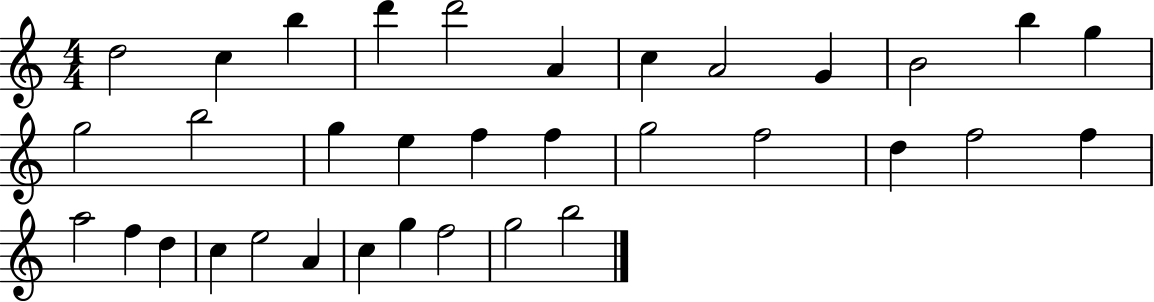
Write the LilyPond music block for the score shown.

{
  \clef treble
  \numericTimeSignature
  \time 4/4
  \key c \major
  d''2 c''4 b''4 | d'''4 d'''2 a'4 | c''4 a'2 g'4 | b'2 b''4 g''4 | \break g''2 b''2 | g''4 e''4 f''4 f''4 | g''2 f''2 | d''4 f''2 f''4 | \break a''2 f''4 d''4 | c''4 e''2 a'4 | c''4 g''4 f''2 | g''2 b''2 | \break \bar "|."
}